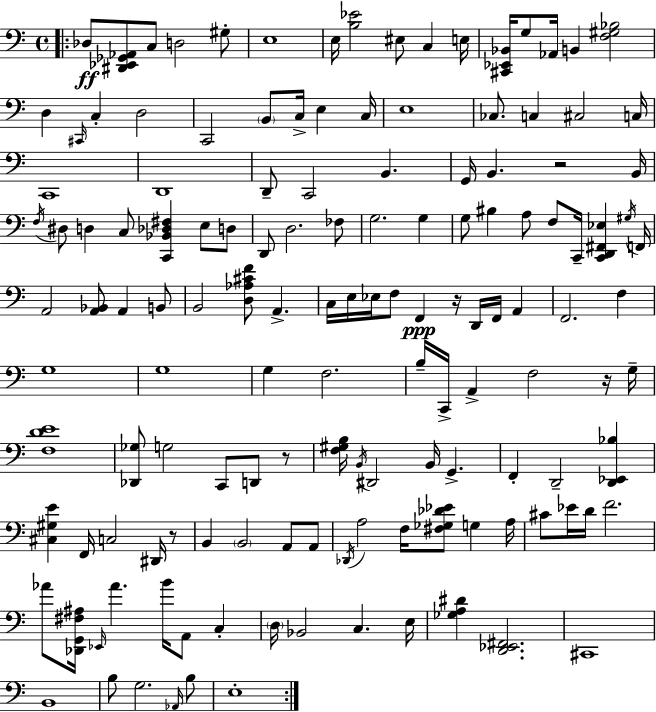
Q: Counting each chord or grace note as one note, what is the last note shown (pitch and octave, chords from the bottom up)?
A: E3